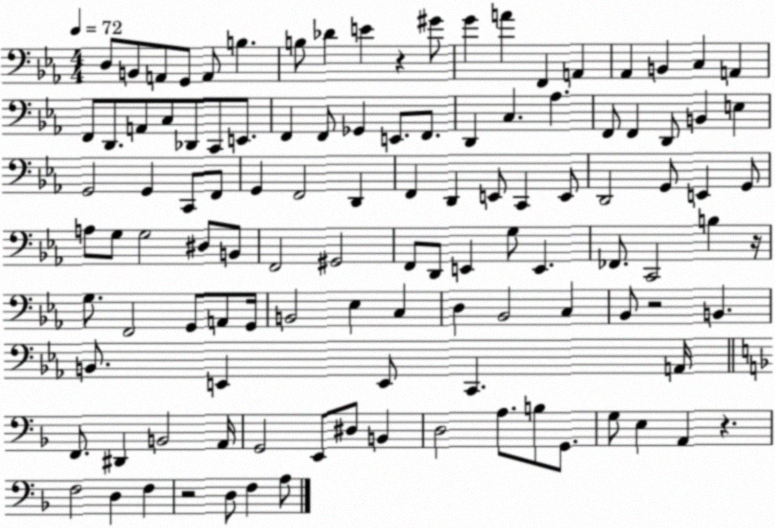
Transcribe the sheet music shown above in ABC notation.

X:1
T:
M:4/4
L:1/8
Q:1/4=72
K:Eb clef=bass
D, =B,, =A,, G,, =A,, =B,3 | =B, _D2 =E2 z2 ^G | G2 =A2 F,,2 =A,,2 | A,,2 =B,,2 C,2 =A,,2 |
F,, D,,3/2 =A,, C, _D,, C,, =E,,3/2 | F,,2 F,, _G,,2 =E,,3/2 F,,3/2 | D,,2 C,3 A,3 | F,, F,,2 D,, =B,,2 =E,2 |
G,,4 G,,2 C,, F,, | G,,2 F,,4 D,,2 | F,,2 D,,2 =E,, C,,2 =E,, | D,,4 G,, =E,,2 G,, |
=A, G, G,4 ^D, =B,, | F,,4 ^G,,4 | F,, D,, =E,,2 G, =E,,3 | _F,,3/2 C,,4 =B,2 z/2 |
G,3/2 F,,4 G,, =A,, G,,/2 | =B,,4 E,2 C,2 | D,2 B,,4 C,2 | B,, z4 =B,,3 |
=B,,3/2 =E,,2 =E,, C,,3 =A,,/2 ||
K:F clef=bass
F,,3/2 ^D,,2 =B,,4 A,,/2 | G,,4 E,, ^D, =B,,2 | D,4 A,3/2 =B, G,,3/2 | G, E,2 A,,2 z3 |
F,4 D,2 F,2 | z4 D, F,2 A, |]